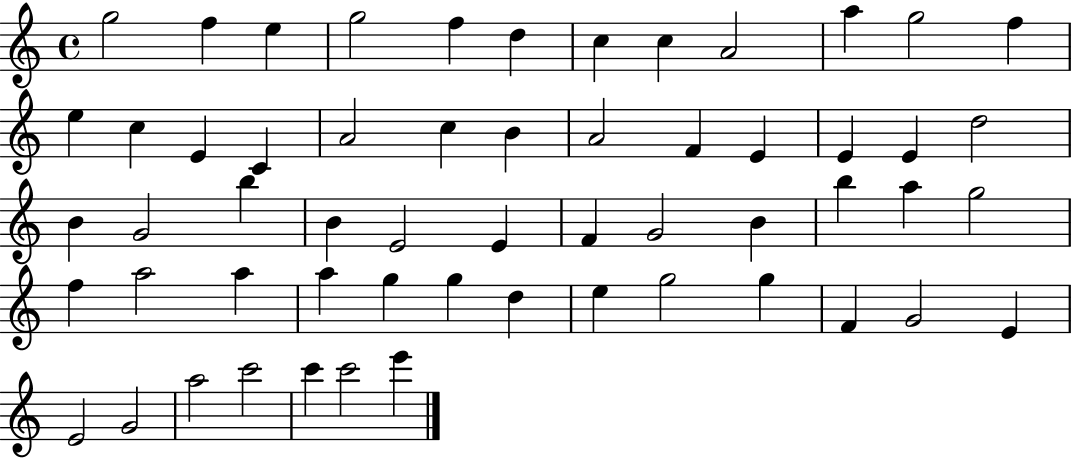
G5/h F5/q E5/q G5/h F5/q D5/q C5/q C5/q A4/h A5/q G5/h F5/q E5/q C5/q E4/q C4/q A4/h C5/q B4/q A4/h F4/q E4/q E4/q E4/q D5/h B4/q G4/h B5/q B4/q E4/h E4/q F4/q G4/h B4/q B5/q A5/q G5/h F5/q A5/h A5/q A5/q G5/q G5/q D5/q E5/q G5/h G5/q F4/q G4/h E4/q E4/h G4/h A5/h C6/h C6/q C6/h E6/q